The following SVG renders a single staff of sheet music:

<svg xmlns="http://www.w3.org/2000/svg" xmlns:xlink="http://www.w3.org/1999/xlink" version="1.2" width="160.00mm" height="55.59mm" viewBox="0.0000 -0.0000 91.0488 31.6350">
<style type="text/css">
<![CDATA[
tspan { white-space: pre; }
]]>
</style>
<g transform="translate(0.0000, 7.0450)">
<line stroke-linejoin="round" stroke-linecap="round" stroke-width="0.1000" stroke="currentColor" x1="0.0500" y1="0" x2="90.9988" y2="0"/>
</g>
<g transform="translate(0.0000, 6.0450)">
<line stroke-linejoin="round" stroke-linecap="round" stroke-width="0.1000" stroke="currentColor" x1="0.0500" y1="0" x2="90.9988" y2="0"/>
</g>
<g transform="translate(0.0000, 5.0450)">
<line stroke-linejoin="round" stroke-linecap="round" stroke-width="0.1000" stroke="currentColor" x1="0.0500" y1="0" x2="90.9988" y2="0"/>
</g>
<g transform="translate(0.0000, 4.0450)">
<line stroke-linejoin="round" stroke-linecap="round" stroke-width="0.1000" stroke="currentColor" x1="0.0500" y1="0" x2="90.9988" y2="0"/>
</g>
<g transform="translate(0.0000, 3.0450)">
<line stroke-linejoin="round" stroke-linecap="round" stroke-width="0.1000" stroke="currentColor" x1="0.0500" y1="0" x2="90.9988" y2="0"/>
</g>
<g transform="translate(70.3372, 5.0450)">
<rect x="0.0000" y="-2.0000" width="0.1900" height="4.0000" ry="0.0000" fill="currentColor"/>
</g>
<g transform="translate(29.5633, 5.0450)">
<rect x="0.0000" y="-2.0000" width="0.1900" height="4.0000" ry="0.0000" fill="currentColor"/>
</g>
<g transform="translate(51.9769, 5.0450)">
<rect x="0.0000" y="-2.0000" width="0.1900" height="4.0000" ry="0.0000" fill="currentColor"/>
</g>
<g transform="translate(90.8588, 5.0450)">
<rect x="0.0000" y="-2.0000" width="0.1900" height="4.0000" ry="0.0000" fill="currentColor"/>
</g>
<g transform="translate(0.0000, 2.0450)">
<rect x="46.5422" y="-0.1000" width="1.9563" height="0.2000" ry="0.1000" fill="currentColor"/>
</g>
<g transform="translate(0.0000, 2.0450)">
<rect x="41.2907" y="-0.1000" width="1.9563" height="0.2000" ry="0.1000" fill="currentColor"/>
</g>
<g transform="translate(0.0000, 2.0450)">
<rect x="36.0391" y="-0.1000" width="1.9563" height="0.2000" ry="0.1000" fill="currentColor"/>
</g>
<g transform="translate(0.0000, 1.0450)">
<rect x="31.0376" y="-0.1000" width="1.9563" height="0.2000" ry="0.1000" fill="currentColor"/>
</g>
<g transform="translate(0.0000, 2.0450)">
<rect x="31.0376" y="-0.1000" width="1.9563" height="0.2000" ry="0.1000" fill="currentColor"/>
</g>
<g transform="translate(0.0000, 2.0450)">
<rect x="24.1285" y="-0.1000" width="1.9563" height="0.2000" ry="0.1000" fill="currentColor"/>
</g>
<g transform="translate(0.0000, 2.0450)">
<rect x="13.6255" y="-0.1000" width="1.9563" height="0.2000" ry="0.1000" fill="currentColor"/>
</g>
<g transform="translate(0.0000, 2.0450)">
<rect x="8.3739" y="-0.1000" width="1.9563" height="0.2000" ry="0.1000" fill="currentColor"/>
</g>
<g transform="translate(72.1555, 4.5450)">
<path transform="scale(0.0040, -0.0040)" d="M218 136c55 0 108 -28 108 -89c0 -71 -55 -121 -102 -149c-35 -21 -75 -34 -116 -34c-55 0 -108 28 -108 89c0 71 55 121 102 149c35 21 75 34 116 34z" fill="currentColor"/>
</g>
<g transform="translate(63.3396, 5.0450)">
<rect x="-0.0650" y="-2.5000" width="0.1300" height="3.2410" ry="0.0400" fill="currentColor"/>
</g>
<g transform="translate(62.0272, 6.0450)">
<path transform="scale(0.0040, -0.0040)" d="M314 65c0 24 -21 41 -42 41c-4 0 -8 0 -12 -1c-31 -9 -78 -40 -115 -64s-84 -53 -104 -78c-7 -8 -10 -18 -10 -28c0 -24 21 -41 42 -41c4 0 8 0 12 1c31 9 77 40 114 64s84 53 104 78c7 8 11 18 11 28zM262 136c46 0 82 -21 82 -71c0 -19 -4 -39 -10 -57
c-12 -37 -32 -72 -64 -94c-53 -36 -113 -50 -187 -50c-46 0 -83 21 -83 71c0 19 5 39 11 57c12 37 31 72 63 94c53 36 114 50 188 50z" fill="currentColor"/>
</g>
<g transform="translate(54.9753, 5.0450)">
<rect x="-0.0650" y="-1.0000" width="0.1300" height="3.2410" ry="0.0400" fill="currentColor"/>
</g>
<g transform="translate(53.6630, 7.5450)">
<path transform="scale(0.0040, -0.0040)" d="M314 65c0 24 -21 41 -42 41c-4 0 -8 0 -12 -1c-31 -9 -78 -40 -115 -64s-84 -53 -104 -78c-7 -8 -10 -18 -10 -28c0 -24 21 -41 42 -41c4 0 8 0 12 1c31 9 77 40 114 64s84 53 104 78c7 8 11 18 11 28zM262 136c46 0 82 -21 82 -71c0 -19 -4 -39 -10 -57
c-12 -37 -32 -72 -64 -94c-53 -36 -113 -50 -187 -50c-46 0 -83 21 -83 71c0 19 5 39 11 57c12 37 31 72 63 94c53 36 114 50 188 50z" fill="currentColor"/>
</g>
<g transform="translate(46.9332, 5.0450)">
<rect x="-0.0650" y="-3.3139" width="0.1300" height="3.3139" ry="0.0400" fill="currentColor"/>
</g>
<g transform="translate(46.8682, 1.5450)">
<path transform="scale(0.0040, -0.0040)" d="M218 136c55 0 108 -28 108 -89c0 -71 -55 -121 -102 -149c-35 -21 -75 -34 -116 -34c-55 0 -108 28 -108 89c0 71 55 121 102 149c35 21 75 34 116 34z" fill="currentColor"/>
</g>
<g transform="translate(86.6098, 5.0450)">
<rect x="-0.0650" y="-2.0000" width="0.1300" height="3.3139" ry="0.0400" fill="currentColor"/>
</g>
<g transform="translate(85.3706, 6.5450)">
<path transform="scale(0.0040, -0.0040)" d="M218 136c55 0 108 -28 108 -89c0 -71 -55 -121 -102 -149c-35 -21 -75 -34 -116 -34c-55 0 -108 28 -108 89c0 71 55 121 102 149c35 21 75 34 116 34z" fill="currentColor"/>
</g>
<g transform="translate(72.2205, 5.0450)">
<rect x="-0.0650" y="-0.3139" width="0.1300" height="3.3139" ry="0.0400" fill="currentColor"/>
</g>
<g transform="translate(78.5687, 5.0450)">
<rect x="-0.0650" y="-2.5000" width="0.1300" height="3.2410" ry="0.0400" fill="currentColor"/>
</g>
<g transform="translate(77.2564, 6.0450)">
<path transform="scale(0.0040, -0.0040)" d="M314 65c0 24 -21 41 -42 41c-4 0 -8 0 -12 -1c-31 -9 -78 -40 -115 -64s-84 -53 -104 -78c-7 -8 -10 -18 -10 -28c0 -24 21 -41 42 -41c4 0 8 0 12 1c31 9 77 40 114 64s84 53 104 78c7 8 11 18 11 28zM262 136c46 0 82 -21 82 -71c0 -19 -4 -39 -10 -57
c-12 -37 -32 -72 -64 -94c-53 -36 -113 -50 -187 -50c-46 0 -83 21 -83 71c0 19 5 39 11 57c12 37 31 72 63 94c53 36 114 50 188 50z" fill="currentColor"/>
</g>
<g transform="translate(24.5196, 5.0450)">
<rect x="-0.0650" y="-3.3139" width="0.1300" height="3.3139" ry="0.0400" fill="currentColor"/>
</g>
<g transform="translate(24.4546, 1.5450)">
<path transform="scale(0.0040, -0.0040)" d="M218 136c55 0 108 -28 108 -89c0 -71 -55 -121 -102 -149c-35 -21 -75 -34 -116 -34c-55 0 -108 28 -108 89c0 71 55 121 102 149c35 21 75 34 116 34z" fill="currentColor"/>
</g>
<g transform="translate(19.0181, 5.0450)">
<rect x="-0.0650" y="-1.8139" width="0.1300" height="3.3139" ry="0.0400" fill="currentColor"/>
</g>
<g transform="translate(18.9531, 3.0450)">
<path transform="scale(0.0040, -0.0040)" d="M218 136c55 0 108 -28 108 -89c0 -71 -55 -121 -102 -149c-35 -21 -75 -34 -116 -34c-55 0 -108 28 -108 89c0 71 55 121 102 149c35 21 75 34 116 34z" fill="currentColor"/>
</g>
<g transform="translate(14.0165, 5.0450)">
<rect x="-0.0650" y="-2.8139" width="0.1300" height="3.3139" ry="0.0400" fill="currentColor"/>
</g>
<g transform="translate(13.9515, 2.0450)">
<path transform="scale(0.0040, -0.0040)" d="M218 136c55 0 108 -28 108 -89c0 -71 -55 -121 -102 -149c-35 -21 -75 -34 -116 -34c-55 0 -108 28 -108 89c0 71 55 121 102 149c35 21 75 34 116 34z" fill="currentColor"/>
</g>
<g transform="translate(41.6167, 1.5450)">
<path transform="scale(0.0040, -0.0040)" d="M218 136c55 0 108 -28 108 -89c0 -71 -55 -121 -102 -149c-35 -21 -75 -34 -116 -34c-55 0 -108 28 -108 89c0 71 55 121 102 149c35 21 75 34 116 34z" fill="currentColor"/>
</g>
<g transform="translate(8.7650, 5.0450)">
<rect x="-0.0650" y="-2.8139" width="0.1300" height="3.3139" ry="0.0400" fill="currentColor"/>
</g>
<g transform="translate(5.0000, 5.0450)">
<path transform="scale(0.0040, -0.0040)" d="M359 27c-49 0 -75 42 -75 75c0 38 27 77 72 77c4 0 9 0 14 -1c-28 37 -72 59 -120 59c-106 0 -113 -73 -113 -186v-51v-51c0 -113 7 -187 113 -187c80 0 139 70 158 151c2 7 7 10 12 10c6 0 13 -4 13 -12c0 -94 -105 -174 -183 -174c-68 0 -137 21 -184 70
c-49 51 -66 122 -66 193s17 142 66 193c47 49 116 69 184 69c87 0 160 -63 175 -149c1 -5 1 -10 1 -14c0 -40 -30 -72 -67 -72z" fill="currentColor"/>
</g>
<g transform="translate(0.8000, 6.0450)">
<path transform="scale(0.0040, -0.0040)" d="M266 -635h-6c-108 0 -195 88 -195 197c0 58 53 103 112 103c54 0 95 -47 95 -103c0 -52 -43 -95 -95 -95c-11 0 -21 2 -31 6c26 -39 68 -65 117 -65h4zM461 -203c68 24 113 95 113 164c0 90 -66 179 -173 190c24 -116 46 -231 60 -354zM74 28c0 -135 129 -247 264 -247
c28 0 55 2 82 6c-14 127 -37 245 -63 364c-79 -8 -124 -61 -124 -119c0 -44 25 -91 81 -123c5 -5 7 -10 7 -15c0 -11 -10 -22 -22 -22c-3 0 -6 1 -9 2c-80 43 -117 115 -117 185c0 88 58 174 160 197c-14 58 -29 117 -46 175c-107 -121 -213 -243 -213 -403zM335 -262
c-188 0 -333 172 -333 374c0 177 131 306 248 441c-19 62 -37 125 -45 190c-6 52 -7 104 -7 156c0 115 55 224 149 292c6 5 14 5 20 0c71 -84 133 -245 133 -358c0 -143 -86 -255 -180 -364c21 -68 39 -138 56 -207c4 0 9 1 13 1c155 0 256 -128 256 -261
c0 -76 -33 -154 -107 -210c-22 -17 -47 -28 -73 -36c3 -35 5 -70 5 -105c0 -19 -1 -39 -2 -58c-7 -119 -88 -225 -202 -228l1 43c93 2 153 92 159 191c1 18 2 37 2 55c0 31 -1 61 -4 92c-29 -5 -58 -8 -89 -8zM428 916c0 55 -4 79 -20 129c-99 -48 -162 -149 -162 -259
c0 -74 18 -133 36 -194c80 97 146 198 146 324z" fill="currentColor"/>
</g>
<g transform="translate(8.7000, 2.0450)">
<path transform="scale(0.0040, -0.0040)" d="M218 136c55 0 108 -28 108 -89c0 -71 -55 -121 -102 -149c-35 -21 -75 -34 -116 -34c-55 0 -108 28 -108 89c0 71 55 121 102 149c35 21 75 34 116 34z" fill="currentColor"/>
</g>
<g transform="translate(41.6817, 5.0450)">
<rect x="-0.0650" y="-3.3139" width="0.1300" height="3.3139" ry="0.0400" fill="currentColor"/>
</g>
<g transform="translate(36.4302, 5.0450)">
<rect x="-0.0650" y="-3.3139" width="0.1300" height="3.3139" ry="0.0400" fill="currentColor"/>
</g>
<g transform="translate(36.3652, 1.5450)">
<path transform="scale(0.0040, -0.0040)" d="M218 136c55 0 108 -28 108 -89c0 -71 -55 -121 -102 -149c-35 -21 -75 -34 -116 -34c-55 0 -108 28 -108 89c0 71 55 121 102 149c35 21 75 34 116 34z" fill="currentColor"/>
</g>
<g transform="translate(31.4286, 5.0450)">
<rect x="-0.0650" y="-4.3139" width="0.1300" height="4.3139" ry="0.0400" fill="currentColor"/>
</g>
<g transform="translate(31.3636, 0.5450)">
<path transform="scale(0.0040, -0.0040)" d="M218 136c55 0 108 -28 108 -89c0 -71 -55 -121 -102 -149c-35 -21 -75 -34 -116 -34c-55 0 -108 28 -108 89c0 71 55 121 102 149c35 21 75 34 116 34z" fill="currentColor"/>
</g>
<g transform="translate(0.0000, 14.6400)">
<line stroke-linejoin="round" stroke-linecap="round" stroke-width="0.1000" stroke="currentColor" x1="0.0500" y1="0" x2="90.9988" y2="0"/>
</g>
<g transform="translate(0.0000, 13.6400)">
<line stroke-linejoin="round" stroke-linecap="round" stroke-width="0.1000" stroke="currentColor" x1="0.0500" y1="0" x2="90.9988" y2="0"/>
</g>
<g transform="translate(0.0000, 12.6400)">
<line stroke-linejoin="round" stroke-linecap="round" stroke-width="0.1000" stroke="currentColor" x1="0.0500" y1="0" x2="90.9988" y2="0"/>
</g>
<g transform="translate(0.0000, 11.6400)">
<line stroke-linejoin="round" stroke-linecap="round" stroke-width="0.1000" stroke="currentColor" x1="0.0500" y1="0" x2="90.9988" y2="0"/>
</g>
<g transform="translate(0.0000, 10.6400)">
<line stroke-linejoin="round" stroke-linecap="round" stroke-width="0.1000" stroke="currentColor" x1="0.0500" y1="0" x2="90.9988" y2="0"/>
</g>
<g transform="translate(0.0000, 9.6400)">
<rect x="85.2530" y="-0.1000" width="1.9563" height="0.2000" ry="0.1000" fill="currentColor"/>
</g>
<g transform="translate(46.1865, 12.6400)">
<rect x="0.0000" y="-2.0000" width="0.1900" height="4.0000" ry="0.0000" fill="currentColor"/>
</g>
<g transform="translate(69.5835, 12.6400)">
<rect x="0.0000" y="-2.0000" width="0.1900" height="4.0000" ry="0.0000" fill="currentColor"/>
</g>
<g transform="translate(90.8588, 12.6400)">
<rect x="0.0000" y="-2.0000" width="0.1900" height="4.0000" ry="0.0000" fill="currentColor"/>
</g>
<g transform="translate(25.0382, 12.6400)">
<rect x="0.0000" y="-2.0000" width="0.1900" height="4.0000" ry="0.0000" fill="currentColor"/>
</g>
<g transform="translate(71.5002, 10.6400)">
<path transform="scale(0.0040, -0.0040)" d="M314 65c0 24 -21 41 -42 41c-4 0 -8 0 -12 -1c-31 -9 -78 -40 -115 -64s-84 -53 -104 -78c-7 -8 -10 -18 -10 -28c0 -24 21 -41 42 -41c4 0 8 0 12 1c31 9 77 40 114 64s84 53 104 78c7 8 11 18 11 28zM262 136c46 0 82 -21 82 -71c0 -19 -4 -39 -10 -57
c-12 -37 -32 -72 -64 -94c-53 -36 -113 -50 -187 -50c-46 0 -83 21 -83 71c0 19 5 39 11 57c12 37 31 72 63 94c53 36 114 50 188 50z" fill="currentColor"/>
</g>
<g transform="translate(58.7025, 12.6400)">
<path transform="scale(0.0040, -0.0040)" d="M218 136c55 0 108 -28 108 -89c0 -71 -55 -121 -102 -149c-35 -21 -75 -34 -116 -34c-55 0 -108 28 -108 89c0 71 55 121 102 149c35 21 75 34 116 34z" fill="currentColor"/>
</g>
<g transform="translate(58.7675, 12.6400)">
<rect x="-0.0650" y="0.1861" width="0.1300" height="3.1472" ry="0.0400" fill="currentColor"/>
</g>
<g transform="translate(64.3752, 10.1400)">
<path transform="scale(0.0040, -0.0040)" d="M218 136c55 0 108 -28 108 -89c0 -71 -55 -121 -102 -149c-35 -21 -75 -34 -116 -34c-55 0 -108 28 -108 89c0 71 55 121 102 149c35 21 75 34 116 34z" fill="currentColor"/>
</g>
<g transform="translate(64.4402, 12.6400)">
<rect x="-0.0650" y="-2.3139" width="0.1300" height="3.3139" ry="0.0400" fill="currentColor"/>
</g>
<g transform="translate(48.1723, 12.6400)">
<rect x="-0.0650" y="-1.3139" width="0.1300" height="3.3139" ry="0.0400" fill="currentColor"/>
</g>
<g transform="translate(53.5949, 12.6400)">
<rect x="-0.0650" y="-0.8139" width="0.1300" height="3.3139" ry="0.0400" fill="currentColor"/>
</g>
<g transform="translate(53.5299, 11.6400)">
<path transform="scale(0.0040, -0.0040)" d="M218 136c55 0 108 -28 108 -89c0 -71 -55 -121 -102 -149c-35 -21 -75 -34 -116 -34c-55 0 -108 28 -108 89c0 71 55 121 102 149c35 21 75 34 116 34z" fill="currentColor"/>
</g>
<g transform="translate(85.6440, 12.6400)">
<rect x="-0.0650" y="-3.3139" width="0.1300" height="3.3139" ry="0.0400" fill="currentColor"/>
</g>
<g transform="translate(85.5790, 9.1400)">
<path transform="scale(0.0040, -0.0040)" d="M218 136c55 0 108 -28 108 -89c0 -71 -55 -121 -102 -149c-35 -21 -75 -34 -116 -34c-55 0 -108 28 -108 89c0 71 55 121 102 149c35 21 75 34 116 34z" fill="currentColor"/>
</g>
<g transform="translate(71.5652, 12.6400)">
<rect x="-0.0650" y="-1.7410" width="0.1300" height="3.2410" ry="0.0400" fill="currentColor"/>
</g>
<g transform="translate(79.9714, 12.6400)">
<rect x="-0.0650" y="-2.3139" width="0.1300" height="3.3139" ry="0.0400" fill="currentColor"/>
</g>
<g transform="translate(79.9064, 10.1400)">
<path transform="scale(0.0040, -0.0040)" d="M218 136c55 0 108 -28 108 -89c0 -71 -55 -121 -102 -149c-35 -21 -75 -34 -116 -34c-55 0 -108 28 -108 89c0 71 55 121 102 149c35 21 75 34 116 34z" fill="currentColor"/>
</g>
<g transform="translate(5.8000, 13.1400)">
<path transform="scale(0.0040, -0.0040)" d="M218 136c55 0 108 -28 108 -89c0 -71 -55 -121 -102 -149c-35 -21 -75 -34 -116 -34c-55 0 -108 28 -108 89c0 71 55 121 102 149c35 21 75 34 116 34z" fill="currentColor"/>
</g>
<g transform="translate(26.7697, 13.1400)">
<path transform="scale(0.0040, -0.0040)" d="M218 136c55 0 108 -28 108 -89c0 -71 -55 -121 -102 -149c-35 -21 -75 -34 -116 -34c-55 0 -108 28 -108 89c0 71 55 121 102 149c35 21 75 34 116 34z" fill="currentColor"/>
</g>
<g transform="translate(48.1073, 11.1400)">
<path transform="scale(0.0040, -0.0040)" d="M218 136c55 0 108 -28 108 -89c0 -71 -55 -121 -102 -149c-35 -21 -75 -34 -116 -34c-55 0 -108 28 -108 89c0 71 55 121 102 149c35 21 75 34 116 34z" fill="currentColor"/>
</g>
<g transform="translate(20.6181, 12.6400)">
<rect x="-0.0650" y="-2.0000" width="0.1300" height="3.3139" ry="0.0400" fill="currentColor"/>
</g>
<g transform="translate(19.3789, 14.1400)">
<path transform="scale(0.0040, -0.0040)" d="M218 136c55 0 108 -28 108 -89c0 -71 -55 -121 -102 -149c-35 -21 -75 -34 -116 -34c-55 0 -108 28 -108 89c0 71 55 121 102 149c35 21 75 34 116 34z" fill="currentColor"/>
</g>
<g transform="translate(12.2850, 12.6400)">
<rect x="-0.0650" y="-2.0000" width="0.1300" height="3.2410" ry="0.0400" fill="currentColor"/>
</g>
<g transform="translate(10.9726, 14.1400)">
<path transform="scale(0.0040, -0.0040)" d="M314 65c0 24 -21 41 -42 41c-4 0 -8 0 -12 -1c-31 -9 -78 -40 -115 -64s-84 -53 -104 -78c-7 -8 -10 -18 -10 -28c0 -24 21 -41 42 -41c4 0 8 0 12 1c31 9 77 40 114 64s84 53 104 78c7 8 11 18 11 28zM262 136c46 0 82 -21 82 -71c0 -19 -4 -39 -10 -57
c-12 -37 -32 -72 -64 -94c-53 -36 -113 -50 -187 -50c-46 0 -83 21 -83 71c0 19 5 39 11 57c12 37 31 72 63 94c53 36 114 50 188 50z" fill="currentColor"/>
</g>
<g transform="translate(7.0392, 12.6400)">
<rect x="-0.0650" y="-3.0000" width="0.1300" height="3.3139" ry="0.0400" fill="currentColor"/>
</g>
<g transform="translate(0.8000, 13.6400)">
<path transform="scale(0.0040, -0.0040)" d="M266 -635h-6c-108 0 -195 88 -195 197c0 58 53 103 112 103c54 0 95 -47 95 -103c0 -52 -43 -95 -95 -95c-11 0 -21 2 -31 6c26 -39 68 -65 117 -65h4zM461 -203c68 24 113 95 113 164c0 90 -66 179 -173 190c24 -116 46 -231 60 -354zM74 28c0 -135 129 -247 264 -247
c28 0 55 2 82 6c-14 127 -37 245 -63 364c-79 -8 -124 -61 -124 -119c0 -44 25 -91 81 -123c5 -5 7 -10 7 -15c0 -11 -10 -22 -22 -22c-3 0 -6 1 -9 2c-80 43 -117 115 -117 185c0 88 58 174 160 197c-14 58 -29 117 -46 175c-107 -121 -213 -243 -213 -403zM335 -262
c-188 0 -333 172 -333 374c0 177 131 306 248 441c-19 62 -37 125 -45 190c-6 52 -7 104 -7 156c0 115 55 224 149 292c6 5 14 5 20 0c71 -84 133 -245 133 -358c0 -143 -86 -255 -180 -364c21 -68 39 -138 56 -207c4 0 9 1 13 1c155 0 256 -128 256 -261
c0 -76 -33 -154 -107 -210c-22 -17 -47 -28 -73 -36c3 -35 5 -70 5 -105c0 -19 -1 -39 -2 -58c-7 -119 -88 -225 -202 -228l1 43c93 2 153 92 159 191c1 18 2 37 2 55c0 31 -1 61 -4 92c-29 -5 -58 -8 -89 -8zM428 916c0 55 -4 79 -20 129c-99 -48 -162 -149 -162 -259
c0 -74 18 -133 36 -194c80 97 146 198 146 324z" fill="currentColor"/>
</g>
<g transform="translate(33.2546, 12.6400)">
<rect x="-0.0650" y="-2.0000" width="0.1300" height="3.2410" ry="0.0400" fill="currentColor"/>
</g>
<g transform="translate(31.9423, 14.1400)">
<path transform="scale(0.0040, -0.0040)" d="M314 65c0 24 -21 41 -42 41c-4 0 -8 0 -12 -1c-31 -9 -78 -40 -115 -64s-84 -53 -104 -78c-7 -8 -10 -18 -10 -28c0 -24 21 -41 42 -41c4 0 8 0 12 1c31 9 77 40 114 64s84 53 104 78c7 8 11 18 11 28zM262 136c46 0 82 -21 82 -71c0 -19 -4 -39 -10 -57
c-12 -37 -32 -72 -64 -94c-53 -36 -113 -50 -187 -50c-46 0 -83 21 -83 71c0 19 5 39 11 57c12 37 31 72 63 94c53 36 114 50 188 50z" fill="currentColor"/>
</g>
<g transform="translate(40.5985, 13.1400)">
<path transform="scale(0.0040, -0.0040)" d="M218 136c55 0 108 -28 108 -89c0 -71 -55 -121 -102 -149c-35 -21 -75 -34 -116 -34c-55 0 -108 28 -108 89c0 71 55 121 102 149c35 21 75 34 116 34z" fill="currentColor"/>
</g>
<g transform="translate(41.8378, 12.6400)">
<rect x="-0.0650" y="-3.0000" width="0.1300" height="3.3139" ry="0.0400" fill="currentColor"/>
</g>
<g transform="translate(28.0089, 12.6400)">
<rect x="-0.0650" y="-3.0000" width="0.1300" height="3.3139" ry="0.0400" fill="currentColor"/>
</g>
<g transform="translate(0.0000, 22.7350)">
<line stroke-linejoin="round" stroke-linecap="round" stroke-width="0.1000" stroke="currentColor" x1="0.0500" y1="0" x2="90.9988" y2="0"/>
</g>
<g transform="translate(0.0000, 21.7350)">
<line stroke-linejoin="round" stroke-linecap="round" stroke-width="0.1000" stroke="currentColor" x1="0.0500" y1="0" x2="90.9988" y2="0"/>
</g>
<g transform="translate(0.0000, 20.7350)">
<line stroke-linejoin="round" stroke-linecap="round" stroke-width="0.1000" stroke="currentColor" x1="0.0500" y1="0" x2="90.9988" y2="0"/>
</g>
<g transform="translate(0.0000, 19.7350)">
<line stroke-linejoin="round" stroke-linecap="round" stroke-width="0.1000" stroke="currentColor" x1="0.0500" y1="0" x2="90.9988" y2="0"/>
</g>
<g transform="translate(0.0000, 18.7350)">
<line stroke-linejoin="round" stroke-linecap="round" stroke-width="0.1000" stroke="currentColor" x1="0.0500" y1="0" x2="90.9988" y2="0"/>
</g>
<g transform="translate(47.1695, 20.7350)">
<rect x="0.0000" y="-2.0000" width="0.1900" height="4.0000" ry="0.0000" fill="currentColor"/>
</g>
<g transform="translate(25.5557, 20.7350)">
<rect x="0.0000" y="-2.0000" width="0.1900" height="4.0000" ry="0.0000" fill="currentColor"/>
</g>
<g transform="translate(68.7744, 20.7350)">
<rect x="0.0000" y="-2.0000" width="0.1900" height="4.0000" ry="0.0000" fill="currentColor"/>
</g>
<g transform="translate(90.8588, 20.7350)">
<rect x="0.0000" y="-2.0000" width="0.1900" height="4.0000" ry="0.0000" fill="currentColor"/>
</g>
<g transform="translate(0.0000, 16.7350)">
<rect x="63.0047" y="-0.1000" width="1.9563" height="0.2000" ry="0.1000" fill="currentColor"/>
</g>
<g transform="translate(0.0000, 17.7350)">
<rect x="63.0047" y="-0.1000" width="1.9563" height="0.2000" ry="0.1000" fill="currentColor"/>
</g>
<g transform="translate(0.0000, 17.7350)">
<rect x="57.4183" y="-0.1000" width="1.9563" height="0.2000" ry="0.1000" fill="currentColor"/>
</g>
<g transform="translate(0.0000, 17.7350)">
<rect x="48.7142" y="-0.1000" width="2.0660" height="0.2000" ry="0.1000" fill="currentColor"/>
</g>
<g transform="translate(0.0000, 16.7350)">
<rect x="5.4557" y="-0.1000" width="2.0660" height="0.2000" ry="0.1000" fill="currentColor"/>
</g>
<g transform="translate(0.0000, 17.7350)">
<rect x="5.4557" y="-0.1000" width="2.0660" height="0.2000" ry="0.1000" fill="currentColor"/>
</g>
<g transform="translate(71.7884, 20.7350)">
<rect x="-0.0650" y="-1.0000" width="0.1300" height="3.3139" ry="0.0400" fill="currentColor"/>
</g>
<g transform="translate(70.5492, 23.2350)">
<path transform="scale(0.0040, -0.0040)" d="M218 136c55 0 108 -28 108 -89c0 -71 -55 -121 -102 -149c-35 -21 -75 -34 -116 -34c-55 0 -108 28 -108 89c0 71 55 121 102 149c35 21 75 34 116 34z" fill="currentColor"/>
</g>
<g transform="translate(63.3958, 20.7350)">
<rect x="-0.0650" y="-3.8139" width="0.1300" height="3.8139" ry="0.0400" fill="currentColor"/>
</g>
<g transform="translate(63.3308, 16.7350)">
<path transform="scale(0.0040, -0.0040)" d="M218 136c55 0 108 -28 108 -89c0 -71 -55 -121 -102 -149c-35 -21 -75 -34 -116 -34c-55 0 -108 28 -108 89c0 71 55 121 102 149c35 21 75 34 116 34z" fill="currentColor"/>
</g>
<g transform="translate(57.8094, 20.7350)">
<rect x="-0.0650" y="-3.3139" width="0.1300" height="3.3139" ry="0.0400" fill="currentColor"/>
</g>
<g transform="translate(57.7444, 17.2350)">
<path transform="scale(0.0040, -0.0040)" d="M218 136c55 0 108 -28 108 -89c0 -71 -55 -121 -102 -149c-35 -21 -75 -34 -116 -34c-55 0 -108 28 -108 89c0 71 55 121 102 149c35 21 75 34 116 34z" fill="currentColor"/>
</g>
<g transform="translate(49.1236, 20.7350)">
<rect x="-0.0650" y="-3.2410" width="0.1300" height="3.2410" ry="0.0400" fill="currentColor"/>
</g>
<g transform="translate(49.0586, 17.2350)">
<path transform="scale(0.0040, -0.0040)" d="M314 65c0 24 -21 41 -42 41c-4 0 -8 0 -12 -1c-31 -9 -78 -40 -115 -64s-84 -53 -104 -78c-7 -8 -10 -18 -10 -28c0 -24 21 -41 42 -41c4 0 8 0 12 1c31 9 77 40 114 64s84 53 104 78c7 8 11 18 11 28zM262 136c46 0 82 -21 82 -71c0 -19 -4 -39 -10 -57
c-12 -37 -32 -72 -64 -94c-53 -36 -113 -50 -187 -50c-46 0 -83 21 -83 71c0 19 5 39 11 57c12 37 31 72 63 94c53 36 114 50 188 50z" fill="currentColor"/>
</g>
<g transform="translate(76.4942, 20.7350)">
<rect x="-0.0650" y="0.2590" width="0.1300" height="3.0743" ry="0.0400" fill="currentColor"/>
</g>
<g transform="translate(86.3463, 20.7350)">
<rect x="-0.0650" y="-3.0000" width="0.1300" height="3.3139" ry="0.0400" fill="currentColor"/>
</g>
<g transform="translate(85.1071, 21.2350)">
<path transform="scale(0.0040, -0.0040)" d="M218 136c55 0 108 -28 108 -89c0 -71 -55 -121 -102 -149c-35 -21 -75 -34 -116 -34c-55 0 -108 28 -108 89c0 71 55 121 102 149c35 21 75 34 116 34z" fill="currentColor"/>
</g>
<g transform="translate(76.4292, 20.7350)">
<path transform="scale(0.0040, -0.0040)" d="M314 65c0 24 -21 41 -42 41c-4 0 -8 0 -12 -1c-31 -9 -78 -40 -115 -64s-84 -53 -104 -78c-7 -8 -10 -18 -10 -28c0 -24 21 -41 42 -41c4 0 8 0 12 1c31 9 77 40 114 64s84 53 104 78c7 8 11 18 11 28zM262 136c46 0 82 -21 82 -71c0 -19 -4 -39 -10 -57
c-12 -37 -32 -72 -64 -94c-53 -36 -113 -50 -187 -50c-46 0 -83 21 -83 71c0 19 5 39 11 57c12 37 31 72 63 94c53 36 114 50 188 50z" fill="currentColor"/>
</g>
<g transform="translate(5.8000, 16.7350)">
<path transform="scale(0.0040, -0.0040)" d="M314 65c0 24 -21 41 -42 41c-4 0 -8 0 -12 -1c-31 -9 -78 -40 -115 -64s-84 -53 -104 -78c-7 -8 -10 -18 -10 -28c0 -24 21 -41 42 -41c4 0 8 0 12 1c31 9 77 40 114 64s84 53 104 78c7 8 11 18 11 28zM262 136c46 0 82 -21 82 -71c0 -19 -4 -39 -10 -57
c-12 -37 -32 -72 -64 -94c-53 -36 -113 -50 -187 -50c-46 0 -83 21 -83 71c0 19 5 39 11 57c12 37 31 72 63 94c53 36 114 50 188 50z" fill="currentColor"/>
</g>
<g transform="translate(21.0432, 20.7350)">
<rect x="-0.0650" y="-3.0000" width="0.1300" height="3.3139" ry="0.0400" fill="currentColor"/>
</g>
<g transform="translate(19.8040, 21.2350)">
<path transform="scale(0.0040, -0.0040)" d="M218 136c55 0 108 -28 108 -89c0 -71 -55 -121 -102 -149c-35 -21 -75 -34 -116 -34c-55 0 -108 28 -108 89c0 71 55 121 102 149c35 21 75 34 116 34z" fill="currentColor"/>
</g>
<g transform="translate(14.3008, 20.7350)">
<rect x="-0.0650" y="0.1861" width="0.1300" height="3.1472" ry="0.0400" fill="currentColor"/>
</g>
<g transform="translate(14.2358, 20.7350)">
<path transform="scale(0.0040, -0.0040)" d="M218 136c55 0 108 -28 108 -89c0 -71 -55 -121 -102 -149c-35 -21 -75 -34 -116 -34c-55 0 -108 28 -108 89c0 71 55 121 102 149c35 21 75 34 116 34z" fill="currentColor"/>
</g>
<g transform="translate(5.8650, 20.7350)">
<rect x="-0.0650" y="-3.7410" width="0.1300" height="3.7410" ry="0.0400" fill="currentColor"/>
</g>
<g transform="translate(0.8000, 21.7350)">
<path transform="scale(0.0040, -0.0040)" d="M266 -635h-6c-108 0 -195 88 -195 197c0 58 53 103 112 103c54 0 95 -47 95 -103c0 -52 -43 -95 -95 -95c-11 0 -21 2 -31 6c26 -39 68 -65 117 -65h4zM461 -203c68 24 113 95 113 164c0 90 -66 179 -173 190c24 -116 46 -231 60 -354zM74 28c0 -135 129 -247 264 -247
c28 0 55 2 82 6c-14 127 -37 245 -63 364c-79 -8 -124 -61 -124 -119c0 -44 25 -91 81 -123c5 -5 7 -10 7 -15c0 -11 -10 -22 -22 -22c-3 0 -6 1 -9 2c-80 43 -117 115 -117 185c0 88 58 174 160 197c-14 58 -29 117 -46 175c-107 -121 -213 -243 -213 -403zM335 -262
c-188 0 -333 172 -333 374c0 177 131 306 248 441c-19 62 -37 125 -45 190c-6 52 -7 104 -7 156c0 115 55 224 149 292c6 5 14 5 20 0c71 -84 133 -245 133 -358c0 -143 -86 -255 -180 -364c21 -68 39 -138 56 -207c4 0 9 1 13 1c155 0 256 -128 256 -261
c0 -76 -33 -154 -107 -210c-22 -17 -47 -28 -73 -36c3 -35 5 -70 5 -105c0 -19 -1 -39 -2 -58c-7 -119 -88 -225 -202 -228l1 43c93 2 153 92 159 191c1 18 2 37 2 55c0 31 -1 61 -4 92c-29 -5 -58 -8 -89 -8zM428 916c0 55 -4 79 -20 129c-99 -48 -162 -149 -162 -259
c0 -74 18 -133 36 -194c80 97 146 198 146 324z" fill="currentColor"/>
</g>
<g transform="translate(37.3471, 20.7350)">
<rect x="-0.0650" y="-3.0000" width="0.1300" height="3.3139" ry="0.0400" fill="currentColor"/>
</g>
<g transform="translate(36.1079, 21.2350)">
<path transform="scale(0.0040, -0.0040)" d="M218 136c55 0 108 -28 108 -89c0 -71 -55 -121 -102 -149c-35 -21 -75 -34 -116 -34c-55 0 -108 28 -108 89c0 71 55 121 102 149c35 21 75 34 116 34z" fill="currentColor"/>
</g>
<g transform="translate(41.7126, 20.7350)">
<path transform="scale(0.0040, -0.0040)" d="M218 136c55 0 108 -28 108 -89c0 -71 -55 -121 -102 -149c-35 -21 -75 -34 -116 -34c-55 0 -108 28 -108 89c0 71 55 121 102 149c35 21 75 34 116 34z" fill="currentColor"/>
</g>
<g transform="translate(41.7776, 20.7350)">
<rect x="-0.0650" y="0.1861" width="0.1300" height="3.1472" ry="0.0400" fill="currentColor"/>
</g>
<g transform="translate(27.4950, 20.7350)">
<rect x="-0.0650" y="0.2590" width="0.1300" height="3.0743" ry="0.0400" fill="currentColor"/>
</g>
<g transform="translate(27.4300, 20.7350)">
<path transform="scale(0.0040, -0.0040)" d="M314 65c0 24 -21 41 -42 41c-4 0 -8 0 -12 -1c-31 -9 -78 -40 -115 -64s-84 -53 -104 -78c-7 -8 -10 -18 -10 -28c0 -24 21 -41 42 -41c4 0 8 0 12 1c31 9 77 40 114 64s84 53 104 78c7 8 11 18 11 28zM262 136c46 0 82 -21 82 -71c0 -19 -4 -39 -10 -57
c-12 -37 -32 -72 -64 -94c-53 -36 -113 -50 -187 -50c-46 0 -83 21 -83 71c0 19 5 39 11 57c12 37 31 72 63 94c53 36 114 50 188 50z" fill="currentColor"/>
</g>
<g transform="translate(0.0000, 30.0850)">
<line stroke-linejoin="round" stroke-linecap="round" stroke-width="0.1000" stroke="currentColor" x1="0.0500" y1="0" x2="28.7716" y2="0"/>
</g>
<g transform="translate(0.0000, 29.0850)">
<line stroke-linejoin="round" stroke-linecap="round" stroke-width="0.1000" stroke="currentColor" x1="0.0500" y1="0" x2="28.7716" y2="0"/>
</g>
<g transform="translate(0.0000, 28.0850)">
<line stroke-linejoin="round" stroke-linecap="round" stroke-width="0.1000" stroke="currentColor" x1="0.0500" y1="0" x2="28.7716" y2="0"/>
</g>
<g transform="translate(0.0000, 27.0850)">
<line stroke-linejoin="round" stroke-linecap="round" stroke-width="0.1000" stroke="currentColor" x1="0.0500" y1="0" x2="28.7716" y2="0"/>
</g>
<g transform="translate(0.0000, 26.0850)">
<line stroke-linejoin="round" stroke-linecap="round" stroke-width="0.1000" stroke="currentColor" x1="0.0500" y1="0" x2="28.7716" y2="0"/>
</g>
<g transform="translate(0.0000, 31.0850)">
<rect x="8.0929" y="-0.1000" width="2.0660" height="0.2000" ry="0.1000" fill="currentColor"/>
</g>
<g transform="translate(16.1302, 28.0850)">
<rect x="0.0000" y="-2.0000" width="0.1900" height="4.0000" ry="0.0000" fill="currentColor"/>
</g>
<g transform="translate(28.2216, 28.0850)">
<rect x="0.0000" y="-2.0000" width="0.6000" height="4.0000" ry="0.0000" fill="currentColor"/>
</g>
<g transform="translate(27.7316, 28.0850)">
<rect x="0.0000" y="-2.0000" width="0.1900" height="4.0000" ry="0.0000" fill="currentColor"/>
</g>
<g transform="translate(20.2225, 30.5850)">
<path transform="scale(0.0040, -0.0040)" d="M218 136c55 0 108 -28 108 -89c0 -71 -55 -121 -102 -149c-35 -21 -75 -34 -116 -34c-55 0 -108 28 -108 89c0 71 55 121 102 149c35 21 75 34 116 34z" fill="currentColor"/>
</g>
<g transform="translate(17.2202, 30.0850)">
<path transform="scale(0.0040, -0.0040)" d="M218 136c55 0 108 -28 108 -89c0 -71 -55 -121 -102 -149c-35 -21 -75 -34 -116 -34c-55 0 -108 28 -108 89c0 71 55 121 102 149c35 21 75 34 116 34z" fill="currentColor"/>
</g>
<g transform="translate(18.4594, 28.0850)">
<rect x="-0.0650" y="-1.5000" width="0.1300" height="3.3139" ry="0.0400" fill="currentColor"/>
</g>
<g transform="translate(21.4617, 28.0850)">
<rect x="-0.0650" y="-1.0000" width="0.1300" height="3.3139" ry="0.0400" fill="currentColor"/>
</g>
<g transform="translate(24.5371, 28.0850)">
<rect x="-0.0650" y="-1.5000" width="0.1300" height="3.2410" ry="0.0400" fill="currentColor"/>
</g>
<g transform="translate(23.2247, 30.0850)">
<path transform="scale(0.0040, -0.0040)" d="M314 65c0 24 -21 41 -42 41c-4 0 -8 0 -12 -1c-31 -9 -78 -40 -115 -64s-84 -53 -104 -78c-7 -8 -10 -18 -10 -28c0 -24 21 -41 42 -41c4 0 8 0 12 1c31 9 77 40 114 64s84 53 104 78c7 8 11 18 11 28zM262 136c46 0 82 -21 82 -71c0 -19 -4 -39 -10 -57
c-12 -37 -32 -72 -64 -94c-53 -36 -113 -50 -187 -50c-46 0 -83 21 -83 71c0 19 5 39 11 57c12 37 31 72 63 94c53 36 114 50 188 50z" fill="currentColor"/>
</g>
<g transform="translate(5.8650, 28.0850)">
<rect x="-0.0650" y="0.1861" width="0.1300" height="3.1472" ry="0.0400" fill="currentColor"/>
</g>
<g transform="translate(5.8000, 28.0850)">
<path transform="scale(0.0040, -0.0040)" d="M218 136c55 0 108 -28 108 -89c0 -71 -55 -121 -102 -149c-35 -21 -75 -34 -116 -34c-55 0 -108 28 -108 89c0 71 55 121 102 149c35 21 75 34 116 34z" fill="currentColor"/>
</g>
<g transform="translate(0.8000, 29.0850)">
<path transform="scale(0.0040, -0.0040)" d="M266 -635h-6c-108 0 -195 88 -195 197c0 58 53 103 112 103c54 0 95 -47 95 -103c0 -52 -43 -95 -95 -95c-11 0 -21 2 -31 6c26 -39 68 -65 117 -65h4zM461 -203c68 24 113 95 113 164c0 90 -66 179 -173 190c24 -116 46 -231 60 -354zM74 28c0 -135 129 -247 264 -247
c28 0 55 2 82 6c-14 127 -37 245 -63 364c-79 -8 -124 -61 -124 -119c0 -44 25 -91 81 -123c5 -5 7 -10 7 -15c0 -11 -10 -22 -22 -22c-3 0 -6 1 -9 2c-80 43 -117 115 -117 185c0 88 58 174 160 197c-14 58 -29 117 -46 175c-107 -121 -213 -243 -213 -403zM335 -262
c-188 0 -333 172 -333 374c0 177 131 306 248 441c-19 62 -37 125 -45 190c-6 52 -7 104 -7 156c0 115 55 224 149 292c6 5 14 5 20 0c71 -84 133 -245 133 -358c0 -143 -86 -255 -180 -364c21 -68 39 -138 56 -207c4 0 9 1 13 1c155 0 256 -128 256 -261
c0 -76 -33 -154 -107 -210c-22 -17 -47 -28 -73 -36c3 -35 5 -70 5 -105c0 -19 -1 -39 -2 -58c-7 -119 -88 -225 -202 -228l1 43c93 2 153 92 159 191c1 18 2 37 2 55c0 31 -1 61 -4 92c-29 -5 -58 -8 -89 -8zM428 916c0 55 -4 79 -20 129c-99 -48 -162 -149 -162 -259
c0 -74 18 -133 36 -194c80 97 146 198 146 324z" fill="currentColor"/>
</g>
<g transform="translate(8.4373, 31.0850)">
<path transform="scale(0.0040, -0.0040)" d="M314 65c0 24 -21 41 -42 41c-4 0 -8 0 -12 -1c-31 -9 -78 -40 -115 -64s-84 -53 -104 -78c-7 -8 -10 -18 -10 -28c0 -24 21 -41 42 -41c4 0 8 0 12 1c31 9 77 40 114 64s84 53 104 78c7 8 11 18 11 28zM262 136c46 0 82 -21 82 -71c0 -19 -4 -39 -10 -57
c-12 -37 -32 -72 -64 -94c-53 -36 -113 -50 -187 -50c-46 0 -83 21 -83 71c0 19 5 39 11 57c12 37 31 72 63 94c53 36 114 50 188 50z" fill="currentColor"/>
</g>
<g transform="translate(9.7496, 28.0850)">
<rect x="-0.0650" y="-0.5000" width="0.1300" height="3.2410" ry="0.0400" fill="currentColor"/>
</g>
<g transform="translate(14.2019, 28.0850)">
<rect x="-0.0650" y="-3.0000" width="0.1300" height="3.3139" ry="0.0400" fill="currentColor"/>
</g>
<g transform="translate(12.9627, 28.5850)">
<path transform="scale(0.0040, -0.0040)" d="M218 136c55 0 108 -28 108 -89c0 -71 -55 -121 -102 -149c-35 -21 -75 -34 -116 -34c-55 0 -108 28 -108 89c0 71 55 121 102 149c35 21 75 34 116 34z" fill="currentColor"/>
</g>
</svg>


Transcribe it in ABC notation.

X:1
T:
M:C
L:1/8
K:C
a2 a2 f2 b2 | d'2 b2 b2 b2 | D4 G4 | c2 G4 F2 |
A2 F4 F2 | A2 F4 A2 | e2 d2 B2 g2 | f4 g2 b2 |
c'4 B2 A2 | B4 A2 B2 | b4 b2 c'2 | D2 B4 A2 |
B2 C4 A2 | E2 D2 E4 |]